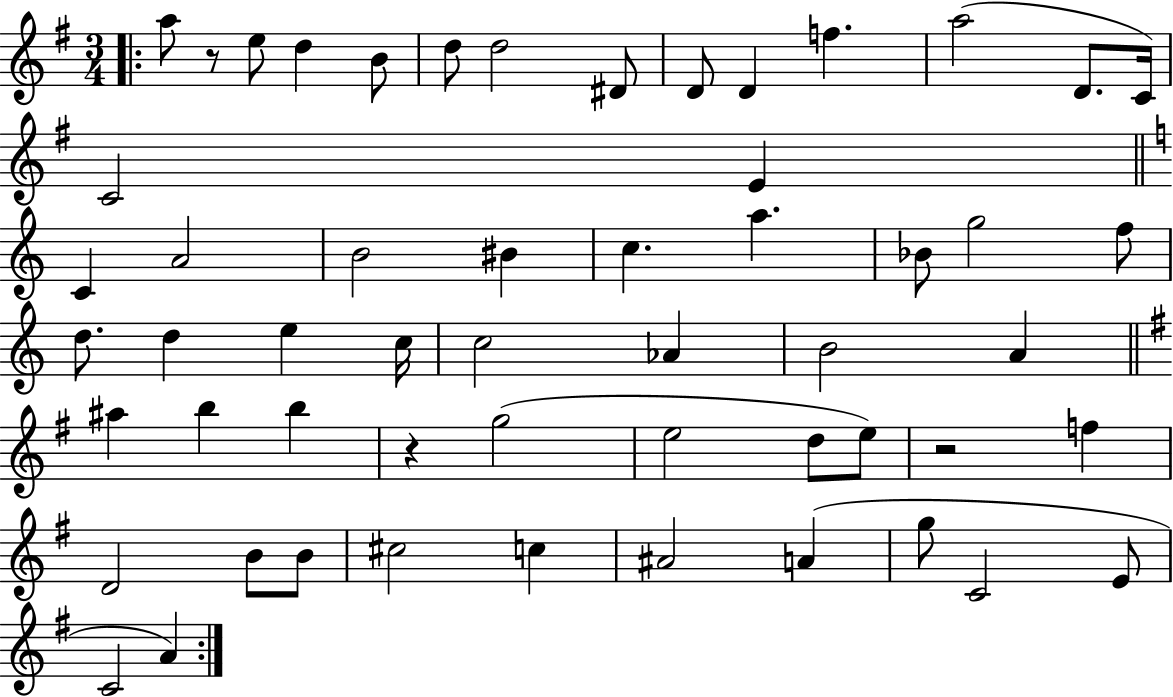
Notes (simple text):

A5/e R/e E5/e D5/q B4/e D5/e D5/h D#4/e D4/e D4/q F5/q. A5/h D4/e. C4/s C4/h E4/q C4/q A4/h B4/h B#4/q C5/q. A5/q. Bb4/e G5/h F5/e D5/e. D5/q E5/q C5/s C5/h Ab4/q B4/h A4/q A#5/q B5/q B5/q R/q G5/h E5/h D5/e E5/e R/h F5/q D4/h B4/e B4/e C#5/h C5/q A#4/h A4/q G5/e C4/h E4/e C4/h A4/q